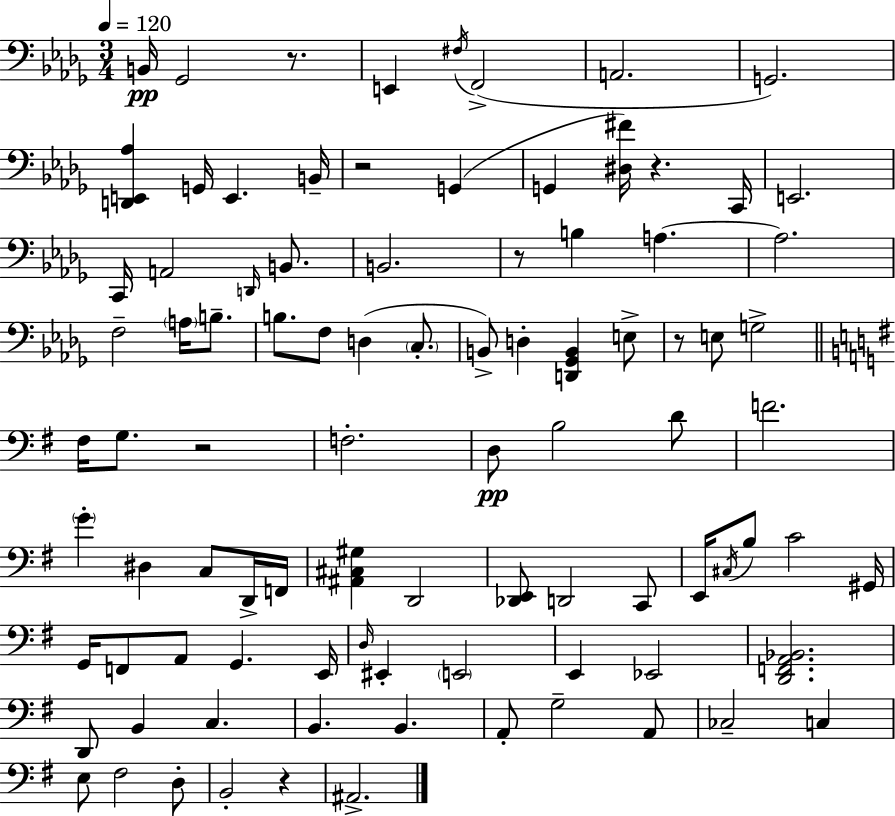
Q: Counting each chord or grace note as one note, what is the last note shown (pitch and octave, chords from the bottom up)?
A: A#2